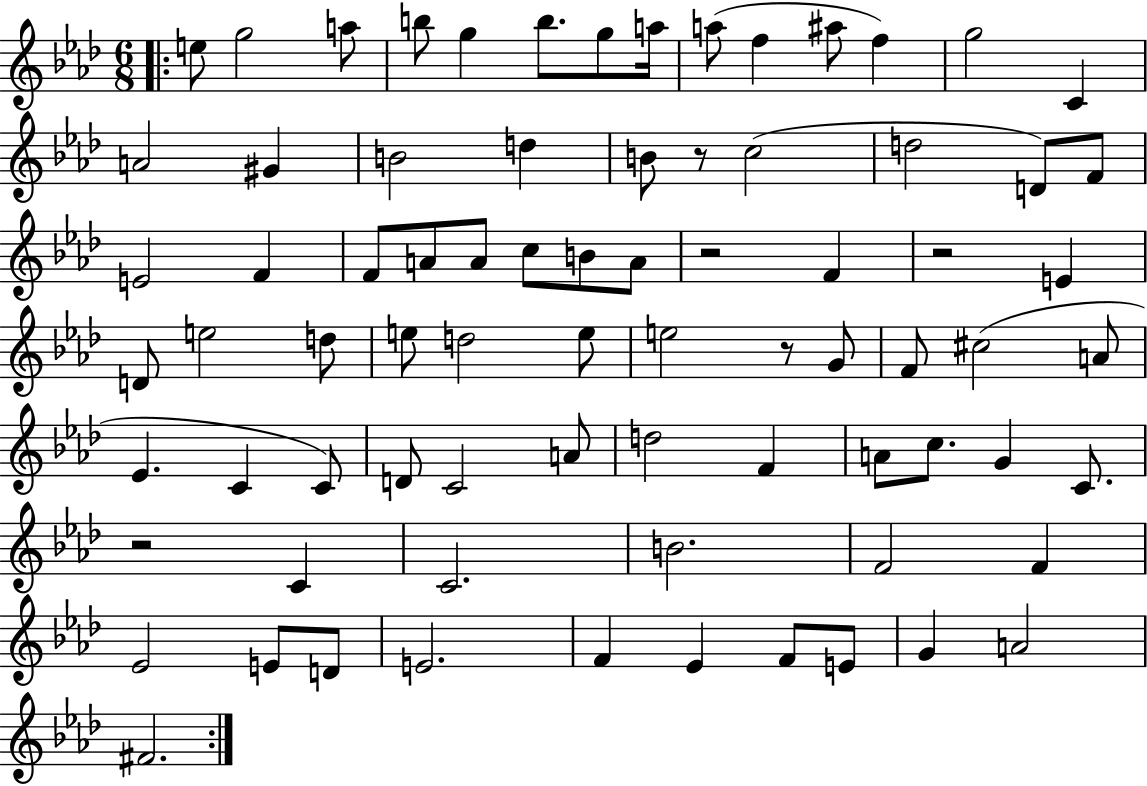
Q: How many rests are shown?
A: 5